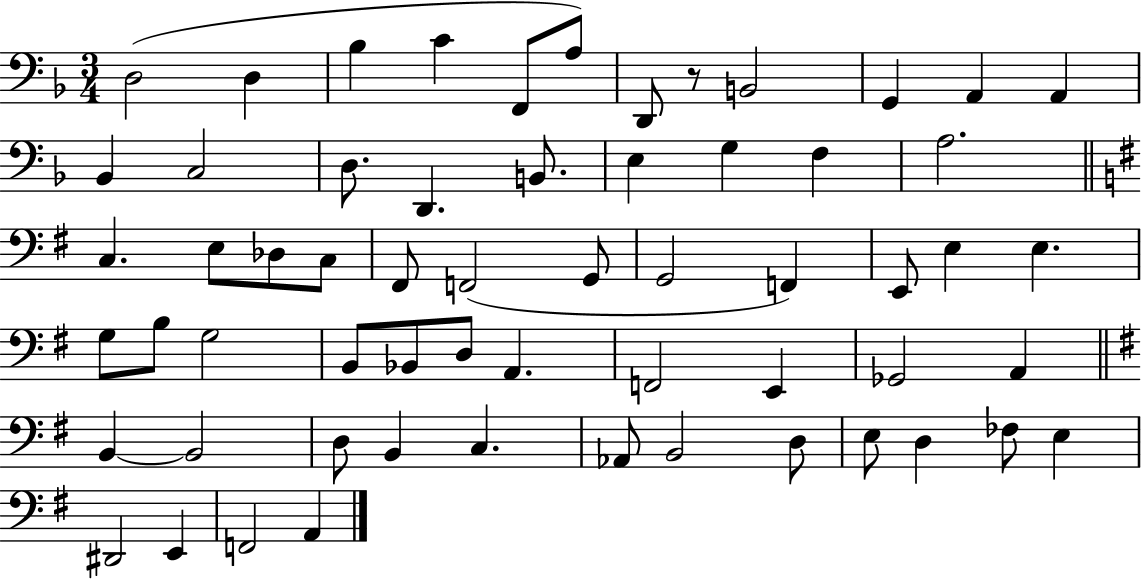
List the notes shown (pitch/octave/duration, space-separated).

D3/h D3/q Bb3/q C4/q F2/e A3/e D2/e R/e B2/h G2/q A2/q A2/q Bb2/q C3/h D3/e. D2/q. B2/e. E3/q G3/q F3/q A3/h. C3/q. E3/e Db3/e C3/e F#2/e F2/h G2/e G2/h F2/q E2/e E3/q E3/q. G3/e B3/e G3/h B2/e Bb2/e D3/e A2/q. F2/h E2/q Gb2/h A2/q B2/q B2/h D3/e B2/q C3/q. Ab2/e B2/h D3/e E3/e D3/q Fb3/e E3/q D#2/h E2/q F2/h A2/q